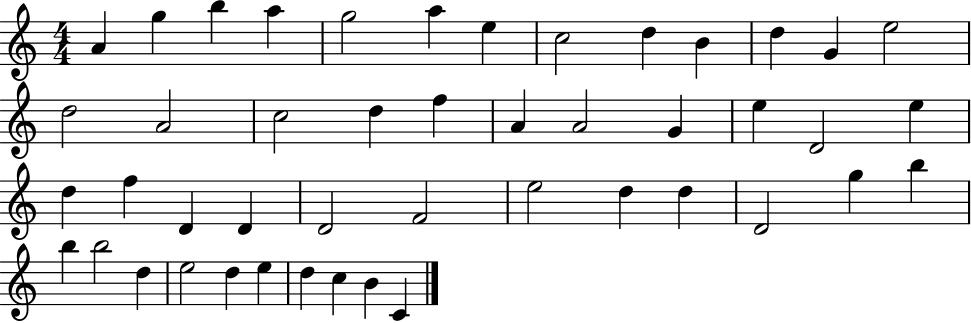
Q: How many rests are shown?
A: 0